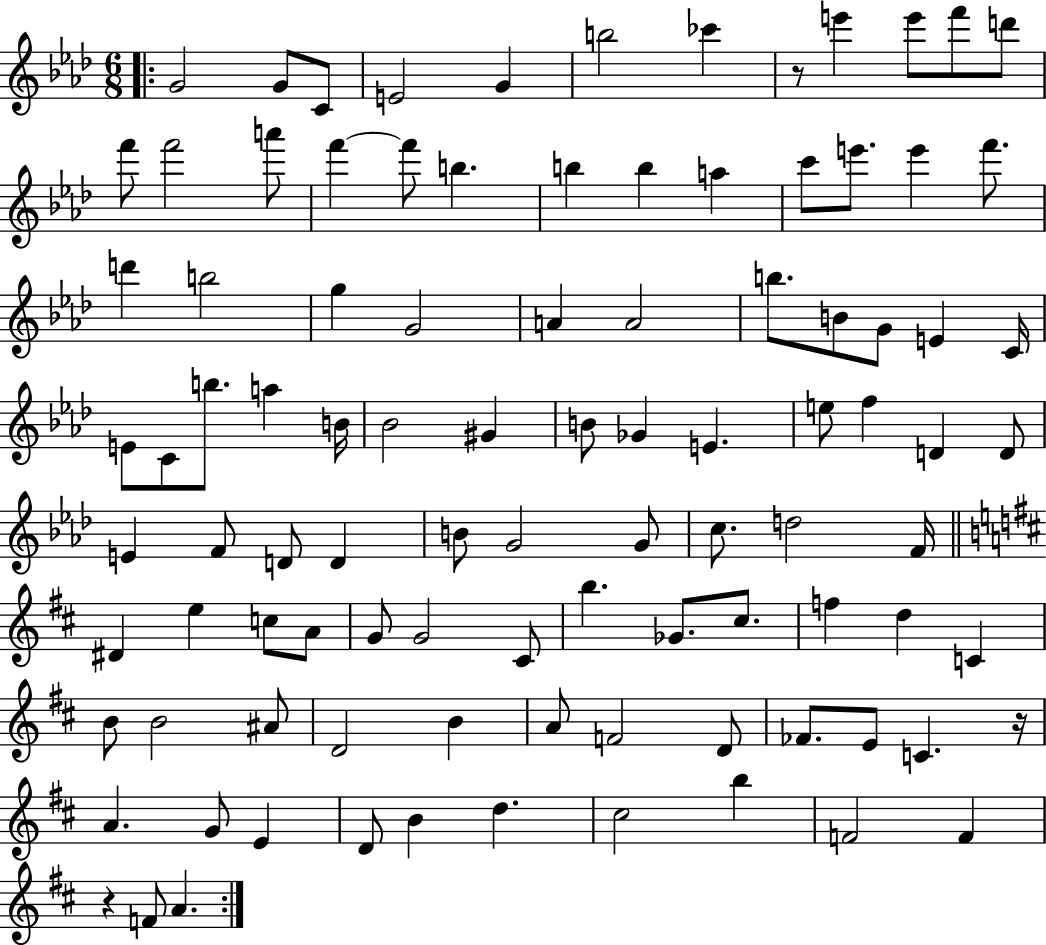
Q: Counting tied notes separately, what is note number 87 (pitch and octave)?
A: D4